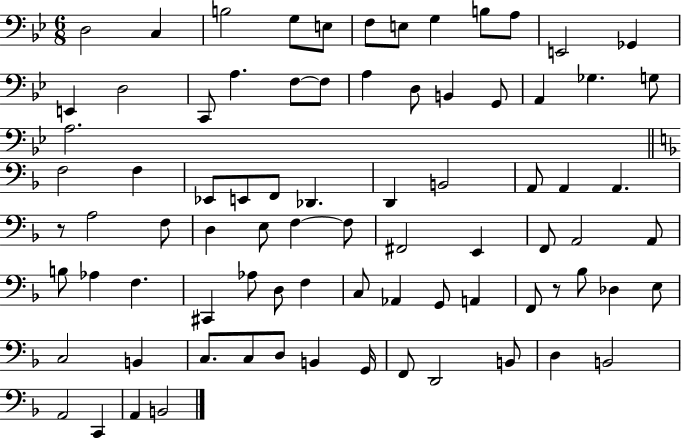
X:1
T:
M:6/8
L:1/8
K:Bb clef=bass
D,4 C,2 | =B,4 G, =E, | F, =E, G,2 =B, A, | =E,,4 _G,,2 |
=E,,2 D,4 | C,, A,3 F,- F, | A,2 D, =B,,2 G,, | A,,2 _G,3 =G, |
A,6 ||
K:F clef=bass
F,4 F,2 | _E,, =E,, F,, _D,,3 | D,,2 =B,,4 | A,, A,,2 A,,3 |
z A,4 F, | D,2 E, F,2- F, | ^F,,4 E,,2 | F,, A,,4 A,, |
=B, _A,2 F,3 | ^C,,2 _A, D, F,2 | C, _A,,2 G,, =A,,2 | F,, z B, _D,2 E, |
C,4 =B,,2 | C,3/2 C, D, =B,,2 G,,/2 | F,, D,,4 =B,, | D,2 =B,,4 |
A,,4 C,,2 | A,,2 =B,,4 |]